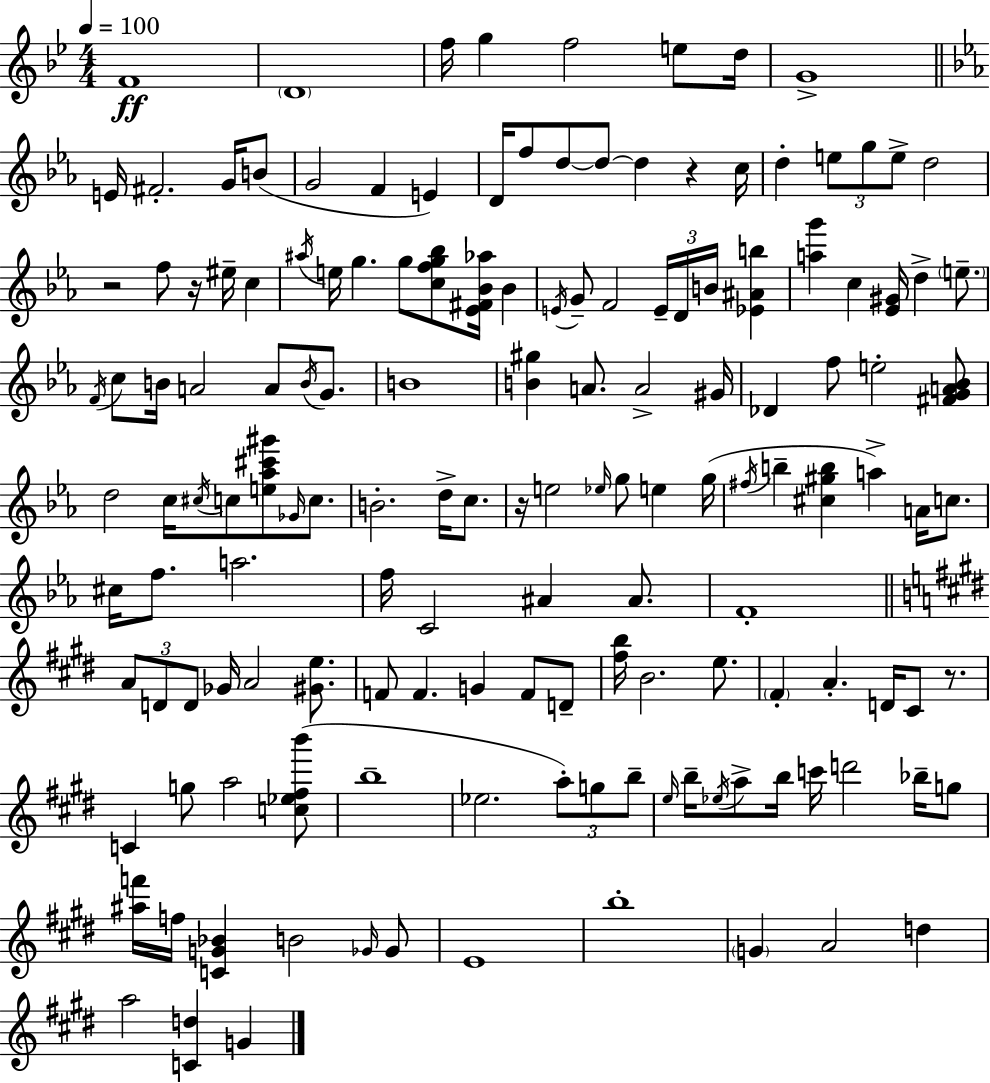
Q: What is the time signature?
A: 4/4